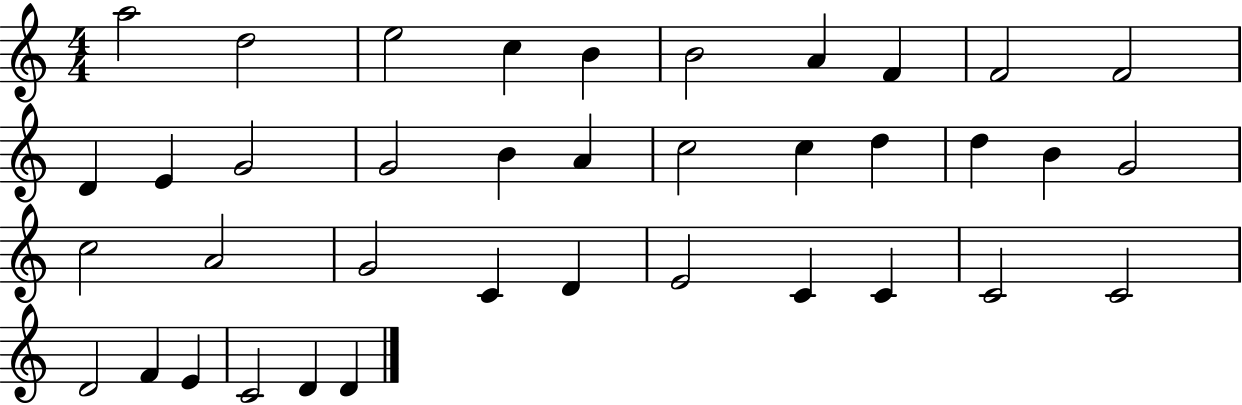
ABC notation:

X:1
T:
M:4/4
L:1/8
K:C
a4 d4 | e4 c2 B2 | B4 A2 F2 | F4 F4 |
D2 E2 G4 | G4 B2 A2 | c4 c2 d2 | d2 B2 G4 |
c4 A4 | G4 C2 D2 | E4 C2 C2 | C4 C4 |
D4 F2 E2 | C4 D2 D2 |]